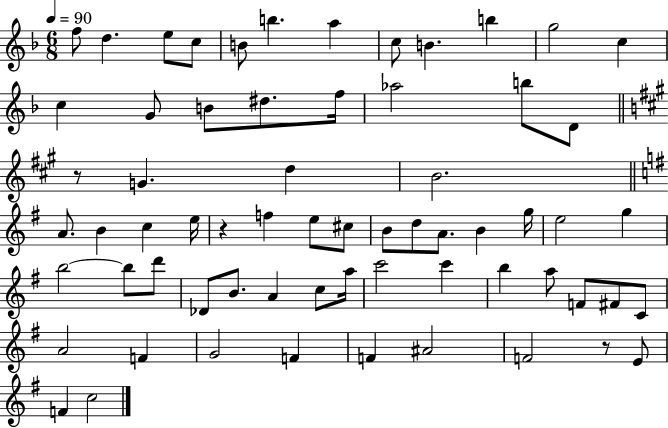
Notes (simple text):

F5/e D5/q. E5/e C5/e B4/e B5/q. A5/q C5/e B4/q. B5/q G5/h C5/q C5/q G4/e B4/e D#5/e. F5/s Ab5/h B5/e D4/e R/e G4/q. D5/q B4/h. A4/e. B4/q C5/q E5/s R/q F5/q E5/e C#5/e B4/e D5/e A4/e. B4/q G5/s E5/h G5/q B5/h B5/e D6/e Db4/e B4/e. A4/q C5/e A5/s C6/h C6/q B5/q A5/e F4/e F#4/e C4/e A4/h F4/q G4/h F4/q F4/q A#4/h F4/h R/e E4/e F4/q C5/h